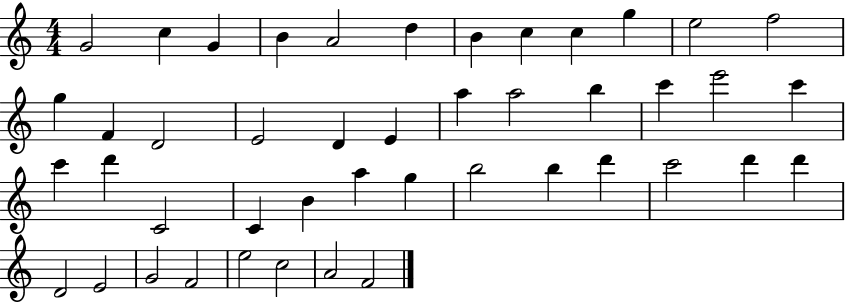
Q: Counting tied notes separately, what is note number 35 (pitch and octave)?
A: C6